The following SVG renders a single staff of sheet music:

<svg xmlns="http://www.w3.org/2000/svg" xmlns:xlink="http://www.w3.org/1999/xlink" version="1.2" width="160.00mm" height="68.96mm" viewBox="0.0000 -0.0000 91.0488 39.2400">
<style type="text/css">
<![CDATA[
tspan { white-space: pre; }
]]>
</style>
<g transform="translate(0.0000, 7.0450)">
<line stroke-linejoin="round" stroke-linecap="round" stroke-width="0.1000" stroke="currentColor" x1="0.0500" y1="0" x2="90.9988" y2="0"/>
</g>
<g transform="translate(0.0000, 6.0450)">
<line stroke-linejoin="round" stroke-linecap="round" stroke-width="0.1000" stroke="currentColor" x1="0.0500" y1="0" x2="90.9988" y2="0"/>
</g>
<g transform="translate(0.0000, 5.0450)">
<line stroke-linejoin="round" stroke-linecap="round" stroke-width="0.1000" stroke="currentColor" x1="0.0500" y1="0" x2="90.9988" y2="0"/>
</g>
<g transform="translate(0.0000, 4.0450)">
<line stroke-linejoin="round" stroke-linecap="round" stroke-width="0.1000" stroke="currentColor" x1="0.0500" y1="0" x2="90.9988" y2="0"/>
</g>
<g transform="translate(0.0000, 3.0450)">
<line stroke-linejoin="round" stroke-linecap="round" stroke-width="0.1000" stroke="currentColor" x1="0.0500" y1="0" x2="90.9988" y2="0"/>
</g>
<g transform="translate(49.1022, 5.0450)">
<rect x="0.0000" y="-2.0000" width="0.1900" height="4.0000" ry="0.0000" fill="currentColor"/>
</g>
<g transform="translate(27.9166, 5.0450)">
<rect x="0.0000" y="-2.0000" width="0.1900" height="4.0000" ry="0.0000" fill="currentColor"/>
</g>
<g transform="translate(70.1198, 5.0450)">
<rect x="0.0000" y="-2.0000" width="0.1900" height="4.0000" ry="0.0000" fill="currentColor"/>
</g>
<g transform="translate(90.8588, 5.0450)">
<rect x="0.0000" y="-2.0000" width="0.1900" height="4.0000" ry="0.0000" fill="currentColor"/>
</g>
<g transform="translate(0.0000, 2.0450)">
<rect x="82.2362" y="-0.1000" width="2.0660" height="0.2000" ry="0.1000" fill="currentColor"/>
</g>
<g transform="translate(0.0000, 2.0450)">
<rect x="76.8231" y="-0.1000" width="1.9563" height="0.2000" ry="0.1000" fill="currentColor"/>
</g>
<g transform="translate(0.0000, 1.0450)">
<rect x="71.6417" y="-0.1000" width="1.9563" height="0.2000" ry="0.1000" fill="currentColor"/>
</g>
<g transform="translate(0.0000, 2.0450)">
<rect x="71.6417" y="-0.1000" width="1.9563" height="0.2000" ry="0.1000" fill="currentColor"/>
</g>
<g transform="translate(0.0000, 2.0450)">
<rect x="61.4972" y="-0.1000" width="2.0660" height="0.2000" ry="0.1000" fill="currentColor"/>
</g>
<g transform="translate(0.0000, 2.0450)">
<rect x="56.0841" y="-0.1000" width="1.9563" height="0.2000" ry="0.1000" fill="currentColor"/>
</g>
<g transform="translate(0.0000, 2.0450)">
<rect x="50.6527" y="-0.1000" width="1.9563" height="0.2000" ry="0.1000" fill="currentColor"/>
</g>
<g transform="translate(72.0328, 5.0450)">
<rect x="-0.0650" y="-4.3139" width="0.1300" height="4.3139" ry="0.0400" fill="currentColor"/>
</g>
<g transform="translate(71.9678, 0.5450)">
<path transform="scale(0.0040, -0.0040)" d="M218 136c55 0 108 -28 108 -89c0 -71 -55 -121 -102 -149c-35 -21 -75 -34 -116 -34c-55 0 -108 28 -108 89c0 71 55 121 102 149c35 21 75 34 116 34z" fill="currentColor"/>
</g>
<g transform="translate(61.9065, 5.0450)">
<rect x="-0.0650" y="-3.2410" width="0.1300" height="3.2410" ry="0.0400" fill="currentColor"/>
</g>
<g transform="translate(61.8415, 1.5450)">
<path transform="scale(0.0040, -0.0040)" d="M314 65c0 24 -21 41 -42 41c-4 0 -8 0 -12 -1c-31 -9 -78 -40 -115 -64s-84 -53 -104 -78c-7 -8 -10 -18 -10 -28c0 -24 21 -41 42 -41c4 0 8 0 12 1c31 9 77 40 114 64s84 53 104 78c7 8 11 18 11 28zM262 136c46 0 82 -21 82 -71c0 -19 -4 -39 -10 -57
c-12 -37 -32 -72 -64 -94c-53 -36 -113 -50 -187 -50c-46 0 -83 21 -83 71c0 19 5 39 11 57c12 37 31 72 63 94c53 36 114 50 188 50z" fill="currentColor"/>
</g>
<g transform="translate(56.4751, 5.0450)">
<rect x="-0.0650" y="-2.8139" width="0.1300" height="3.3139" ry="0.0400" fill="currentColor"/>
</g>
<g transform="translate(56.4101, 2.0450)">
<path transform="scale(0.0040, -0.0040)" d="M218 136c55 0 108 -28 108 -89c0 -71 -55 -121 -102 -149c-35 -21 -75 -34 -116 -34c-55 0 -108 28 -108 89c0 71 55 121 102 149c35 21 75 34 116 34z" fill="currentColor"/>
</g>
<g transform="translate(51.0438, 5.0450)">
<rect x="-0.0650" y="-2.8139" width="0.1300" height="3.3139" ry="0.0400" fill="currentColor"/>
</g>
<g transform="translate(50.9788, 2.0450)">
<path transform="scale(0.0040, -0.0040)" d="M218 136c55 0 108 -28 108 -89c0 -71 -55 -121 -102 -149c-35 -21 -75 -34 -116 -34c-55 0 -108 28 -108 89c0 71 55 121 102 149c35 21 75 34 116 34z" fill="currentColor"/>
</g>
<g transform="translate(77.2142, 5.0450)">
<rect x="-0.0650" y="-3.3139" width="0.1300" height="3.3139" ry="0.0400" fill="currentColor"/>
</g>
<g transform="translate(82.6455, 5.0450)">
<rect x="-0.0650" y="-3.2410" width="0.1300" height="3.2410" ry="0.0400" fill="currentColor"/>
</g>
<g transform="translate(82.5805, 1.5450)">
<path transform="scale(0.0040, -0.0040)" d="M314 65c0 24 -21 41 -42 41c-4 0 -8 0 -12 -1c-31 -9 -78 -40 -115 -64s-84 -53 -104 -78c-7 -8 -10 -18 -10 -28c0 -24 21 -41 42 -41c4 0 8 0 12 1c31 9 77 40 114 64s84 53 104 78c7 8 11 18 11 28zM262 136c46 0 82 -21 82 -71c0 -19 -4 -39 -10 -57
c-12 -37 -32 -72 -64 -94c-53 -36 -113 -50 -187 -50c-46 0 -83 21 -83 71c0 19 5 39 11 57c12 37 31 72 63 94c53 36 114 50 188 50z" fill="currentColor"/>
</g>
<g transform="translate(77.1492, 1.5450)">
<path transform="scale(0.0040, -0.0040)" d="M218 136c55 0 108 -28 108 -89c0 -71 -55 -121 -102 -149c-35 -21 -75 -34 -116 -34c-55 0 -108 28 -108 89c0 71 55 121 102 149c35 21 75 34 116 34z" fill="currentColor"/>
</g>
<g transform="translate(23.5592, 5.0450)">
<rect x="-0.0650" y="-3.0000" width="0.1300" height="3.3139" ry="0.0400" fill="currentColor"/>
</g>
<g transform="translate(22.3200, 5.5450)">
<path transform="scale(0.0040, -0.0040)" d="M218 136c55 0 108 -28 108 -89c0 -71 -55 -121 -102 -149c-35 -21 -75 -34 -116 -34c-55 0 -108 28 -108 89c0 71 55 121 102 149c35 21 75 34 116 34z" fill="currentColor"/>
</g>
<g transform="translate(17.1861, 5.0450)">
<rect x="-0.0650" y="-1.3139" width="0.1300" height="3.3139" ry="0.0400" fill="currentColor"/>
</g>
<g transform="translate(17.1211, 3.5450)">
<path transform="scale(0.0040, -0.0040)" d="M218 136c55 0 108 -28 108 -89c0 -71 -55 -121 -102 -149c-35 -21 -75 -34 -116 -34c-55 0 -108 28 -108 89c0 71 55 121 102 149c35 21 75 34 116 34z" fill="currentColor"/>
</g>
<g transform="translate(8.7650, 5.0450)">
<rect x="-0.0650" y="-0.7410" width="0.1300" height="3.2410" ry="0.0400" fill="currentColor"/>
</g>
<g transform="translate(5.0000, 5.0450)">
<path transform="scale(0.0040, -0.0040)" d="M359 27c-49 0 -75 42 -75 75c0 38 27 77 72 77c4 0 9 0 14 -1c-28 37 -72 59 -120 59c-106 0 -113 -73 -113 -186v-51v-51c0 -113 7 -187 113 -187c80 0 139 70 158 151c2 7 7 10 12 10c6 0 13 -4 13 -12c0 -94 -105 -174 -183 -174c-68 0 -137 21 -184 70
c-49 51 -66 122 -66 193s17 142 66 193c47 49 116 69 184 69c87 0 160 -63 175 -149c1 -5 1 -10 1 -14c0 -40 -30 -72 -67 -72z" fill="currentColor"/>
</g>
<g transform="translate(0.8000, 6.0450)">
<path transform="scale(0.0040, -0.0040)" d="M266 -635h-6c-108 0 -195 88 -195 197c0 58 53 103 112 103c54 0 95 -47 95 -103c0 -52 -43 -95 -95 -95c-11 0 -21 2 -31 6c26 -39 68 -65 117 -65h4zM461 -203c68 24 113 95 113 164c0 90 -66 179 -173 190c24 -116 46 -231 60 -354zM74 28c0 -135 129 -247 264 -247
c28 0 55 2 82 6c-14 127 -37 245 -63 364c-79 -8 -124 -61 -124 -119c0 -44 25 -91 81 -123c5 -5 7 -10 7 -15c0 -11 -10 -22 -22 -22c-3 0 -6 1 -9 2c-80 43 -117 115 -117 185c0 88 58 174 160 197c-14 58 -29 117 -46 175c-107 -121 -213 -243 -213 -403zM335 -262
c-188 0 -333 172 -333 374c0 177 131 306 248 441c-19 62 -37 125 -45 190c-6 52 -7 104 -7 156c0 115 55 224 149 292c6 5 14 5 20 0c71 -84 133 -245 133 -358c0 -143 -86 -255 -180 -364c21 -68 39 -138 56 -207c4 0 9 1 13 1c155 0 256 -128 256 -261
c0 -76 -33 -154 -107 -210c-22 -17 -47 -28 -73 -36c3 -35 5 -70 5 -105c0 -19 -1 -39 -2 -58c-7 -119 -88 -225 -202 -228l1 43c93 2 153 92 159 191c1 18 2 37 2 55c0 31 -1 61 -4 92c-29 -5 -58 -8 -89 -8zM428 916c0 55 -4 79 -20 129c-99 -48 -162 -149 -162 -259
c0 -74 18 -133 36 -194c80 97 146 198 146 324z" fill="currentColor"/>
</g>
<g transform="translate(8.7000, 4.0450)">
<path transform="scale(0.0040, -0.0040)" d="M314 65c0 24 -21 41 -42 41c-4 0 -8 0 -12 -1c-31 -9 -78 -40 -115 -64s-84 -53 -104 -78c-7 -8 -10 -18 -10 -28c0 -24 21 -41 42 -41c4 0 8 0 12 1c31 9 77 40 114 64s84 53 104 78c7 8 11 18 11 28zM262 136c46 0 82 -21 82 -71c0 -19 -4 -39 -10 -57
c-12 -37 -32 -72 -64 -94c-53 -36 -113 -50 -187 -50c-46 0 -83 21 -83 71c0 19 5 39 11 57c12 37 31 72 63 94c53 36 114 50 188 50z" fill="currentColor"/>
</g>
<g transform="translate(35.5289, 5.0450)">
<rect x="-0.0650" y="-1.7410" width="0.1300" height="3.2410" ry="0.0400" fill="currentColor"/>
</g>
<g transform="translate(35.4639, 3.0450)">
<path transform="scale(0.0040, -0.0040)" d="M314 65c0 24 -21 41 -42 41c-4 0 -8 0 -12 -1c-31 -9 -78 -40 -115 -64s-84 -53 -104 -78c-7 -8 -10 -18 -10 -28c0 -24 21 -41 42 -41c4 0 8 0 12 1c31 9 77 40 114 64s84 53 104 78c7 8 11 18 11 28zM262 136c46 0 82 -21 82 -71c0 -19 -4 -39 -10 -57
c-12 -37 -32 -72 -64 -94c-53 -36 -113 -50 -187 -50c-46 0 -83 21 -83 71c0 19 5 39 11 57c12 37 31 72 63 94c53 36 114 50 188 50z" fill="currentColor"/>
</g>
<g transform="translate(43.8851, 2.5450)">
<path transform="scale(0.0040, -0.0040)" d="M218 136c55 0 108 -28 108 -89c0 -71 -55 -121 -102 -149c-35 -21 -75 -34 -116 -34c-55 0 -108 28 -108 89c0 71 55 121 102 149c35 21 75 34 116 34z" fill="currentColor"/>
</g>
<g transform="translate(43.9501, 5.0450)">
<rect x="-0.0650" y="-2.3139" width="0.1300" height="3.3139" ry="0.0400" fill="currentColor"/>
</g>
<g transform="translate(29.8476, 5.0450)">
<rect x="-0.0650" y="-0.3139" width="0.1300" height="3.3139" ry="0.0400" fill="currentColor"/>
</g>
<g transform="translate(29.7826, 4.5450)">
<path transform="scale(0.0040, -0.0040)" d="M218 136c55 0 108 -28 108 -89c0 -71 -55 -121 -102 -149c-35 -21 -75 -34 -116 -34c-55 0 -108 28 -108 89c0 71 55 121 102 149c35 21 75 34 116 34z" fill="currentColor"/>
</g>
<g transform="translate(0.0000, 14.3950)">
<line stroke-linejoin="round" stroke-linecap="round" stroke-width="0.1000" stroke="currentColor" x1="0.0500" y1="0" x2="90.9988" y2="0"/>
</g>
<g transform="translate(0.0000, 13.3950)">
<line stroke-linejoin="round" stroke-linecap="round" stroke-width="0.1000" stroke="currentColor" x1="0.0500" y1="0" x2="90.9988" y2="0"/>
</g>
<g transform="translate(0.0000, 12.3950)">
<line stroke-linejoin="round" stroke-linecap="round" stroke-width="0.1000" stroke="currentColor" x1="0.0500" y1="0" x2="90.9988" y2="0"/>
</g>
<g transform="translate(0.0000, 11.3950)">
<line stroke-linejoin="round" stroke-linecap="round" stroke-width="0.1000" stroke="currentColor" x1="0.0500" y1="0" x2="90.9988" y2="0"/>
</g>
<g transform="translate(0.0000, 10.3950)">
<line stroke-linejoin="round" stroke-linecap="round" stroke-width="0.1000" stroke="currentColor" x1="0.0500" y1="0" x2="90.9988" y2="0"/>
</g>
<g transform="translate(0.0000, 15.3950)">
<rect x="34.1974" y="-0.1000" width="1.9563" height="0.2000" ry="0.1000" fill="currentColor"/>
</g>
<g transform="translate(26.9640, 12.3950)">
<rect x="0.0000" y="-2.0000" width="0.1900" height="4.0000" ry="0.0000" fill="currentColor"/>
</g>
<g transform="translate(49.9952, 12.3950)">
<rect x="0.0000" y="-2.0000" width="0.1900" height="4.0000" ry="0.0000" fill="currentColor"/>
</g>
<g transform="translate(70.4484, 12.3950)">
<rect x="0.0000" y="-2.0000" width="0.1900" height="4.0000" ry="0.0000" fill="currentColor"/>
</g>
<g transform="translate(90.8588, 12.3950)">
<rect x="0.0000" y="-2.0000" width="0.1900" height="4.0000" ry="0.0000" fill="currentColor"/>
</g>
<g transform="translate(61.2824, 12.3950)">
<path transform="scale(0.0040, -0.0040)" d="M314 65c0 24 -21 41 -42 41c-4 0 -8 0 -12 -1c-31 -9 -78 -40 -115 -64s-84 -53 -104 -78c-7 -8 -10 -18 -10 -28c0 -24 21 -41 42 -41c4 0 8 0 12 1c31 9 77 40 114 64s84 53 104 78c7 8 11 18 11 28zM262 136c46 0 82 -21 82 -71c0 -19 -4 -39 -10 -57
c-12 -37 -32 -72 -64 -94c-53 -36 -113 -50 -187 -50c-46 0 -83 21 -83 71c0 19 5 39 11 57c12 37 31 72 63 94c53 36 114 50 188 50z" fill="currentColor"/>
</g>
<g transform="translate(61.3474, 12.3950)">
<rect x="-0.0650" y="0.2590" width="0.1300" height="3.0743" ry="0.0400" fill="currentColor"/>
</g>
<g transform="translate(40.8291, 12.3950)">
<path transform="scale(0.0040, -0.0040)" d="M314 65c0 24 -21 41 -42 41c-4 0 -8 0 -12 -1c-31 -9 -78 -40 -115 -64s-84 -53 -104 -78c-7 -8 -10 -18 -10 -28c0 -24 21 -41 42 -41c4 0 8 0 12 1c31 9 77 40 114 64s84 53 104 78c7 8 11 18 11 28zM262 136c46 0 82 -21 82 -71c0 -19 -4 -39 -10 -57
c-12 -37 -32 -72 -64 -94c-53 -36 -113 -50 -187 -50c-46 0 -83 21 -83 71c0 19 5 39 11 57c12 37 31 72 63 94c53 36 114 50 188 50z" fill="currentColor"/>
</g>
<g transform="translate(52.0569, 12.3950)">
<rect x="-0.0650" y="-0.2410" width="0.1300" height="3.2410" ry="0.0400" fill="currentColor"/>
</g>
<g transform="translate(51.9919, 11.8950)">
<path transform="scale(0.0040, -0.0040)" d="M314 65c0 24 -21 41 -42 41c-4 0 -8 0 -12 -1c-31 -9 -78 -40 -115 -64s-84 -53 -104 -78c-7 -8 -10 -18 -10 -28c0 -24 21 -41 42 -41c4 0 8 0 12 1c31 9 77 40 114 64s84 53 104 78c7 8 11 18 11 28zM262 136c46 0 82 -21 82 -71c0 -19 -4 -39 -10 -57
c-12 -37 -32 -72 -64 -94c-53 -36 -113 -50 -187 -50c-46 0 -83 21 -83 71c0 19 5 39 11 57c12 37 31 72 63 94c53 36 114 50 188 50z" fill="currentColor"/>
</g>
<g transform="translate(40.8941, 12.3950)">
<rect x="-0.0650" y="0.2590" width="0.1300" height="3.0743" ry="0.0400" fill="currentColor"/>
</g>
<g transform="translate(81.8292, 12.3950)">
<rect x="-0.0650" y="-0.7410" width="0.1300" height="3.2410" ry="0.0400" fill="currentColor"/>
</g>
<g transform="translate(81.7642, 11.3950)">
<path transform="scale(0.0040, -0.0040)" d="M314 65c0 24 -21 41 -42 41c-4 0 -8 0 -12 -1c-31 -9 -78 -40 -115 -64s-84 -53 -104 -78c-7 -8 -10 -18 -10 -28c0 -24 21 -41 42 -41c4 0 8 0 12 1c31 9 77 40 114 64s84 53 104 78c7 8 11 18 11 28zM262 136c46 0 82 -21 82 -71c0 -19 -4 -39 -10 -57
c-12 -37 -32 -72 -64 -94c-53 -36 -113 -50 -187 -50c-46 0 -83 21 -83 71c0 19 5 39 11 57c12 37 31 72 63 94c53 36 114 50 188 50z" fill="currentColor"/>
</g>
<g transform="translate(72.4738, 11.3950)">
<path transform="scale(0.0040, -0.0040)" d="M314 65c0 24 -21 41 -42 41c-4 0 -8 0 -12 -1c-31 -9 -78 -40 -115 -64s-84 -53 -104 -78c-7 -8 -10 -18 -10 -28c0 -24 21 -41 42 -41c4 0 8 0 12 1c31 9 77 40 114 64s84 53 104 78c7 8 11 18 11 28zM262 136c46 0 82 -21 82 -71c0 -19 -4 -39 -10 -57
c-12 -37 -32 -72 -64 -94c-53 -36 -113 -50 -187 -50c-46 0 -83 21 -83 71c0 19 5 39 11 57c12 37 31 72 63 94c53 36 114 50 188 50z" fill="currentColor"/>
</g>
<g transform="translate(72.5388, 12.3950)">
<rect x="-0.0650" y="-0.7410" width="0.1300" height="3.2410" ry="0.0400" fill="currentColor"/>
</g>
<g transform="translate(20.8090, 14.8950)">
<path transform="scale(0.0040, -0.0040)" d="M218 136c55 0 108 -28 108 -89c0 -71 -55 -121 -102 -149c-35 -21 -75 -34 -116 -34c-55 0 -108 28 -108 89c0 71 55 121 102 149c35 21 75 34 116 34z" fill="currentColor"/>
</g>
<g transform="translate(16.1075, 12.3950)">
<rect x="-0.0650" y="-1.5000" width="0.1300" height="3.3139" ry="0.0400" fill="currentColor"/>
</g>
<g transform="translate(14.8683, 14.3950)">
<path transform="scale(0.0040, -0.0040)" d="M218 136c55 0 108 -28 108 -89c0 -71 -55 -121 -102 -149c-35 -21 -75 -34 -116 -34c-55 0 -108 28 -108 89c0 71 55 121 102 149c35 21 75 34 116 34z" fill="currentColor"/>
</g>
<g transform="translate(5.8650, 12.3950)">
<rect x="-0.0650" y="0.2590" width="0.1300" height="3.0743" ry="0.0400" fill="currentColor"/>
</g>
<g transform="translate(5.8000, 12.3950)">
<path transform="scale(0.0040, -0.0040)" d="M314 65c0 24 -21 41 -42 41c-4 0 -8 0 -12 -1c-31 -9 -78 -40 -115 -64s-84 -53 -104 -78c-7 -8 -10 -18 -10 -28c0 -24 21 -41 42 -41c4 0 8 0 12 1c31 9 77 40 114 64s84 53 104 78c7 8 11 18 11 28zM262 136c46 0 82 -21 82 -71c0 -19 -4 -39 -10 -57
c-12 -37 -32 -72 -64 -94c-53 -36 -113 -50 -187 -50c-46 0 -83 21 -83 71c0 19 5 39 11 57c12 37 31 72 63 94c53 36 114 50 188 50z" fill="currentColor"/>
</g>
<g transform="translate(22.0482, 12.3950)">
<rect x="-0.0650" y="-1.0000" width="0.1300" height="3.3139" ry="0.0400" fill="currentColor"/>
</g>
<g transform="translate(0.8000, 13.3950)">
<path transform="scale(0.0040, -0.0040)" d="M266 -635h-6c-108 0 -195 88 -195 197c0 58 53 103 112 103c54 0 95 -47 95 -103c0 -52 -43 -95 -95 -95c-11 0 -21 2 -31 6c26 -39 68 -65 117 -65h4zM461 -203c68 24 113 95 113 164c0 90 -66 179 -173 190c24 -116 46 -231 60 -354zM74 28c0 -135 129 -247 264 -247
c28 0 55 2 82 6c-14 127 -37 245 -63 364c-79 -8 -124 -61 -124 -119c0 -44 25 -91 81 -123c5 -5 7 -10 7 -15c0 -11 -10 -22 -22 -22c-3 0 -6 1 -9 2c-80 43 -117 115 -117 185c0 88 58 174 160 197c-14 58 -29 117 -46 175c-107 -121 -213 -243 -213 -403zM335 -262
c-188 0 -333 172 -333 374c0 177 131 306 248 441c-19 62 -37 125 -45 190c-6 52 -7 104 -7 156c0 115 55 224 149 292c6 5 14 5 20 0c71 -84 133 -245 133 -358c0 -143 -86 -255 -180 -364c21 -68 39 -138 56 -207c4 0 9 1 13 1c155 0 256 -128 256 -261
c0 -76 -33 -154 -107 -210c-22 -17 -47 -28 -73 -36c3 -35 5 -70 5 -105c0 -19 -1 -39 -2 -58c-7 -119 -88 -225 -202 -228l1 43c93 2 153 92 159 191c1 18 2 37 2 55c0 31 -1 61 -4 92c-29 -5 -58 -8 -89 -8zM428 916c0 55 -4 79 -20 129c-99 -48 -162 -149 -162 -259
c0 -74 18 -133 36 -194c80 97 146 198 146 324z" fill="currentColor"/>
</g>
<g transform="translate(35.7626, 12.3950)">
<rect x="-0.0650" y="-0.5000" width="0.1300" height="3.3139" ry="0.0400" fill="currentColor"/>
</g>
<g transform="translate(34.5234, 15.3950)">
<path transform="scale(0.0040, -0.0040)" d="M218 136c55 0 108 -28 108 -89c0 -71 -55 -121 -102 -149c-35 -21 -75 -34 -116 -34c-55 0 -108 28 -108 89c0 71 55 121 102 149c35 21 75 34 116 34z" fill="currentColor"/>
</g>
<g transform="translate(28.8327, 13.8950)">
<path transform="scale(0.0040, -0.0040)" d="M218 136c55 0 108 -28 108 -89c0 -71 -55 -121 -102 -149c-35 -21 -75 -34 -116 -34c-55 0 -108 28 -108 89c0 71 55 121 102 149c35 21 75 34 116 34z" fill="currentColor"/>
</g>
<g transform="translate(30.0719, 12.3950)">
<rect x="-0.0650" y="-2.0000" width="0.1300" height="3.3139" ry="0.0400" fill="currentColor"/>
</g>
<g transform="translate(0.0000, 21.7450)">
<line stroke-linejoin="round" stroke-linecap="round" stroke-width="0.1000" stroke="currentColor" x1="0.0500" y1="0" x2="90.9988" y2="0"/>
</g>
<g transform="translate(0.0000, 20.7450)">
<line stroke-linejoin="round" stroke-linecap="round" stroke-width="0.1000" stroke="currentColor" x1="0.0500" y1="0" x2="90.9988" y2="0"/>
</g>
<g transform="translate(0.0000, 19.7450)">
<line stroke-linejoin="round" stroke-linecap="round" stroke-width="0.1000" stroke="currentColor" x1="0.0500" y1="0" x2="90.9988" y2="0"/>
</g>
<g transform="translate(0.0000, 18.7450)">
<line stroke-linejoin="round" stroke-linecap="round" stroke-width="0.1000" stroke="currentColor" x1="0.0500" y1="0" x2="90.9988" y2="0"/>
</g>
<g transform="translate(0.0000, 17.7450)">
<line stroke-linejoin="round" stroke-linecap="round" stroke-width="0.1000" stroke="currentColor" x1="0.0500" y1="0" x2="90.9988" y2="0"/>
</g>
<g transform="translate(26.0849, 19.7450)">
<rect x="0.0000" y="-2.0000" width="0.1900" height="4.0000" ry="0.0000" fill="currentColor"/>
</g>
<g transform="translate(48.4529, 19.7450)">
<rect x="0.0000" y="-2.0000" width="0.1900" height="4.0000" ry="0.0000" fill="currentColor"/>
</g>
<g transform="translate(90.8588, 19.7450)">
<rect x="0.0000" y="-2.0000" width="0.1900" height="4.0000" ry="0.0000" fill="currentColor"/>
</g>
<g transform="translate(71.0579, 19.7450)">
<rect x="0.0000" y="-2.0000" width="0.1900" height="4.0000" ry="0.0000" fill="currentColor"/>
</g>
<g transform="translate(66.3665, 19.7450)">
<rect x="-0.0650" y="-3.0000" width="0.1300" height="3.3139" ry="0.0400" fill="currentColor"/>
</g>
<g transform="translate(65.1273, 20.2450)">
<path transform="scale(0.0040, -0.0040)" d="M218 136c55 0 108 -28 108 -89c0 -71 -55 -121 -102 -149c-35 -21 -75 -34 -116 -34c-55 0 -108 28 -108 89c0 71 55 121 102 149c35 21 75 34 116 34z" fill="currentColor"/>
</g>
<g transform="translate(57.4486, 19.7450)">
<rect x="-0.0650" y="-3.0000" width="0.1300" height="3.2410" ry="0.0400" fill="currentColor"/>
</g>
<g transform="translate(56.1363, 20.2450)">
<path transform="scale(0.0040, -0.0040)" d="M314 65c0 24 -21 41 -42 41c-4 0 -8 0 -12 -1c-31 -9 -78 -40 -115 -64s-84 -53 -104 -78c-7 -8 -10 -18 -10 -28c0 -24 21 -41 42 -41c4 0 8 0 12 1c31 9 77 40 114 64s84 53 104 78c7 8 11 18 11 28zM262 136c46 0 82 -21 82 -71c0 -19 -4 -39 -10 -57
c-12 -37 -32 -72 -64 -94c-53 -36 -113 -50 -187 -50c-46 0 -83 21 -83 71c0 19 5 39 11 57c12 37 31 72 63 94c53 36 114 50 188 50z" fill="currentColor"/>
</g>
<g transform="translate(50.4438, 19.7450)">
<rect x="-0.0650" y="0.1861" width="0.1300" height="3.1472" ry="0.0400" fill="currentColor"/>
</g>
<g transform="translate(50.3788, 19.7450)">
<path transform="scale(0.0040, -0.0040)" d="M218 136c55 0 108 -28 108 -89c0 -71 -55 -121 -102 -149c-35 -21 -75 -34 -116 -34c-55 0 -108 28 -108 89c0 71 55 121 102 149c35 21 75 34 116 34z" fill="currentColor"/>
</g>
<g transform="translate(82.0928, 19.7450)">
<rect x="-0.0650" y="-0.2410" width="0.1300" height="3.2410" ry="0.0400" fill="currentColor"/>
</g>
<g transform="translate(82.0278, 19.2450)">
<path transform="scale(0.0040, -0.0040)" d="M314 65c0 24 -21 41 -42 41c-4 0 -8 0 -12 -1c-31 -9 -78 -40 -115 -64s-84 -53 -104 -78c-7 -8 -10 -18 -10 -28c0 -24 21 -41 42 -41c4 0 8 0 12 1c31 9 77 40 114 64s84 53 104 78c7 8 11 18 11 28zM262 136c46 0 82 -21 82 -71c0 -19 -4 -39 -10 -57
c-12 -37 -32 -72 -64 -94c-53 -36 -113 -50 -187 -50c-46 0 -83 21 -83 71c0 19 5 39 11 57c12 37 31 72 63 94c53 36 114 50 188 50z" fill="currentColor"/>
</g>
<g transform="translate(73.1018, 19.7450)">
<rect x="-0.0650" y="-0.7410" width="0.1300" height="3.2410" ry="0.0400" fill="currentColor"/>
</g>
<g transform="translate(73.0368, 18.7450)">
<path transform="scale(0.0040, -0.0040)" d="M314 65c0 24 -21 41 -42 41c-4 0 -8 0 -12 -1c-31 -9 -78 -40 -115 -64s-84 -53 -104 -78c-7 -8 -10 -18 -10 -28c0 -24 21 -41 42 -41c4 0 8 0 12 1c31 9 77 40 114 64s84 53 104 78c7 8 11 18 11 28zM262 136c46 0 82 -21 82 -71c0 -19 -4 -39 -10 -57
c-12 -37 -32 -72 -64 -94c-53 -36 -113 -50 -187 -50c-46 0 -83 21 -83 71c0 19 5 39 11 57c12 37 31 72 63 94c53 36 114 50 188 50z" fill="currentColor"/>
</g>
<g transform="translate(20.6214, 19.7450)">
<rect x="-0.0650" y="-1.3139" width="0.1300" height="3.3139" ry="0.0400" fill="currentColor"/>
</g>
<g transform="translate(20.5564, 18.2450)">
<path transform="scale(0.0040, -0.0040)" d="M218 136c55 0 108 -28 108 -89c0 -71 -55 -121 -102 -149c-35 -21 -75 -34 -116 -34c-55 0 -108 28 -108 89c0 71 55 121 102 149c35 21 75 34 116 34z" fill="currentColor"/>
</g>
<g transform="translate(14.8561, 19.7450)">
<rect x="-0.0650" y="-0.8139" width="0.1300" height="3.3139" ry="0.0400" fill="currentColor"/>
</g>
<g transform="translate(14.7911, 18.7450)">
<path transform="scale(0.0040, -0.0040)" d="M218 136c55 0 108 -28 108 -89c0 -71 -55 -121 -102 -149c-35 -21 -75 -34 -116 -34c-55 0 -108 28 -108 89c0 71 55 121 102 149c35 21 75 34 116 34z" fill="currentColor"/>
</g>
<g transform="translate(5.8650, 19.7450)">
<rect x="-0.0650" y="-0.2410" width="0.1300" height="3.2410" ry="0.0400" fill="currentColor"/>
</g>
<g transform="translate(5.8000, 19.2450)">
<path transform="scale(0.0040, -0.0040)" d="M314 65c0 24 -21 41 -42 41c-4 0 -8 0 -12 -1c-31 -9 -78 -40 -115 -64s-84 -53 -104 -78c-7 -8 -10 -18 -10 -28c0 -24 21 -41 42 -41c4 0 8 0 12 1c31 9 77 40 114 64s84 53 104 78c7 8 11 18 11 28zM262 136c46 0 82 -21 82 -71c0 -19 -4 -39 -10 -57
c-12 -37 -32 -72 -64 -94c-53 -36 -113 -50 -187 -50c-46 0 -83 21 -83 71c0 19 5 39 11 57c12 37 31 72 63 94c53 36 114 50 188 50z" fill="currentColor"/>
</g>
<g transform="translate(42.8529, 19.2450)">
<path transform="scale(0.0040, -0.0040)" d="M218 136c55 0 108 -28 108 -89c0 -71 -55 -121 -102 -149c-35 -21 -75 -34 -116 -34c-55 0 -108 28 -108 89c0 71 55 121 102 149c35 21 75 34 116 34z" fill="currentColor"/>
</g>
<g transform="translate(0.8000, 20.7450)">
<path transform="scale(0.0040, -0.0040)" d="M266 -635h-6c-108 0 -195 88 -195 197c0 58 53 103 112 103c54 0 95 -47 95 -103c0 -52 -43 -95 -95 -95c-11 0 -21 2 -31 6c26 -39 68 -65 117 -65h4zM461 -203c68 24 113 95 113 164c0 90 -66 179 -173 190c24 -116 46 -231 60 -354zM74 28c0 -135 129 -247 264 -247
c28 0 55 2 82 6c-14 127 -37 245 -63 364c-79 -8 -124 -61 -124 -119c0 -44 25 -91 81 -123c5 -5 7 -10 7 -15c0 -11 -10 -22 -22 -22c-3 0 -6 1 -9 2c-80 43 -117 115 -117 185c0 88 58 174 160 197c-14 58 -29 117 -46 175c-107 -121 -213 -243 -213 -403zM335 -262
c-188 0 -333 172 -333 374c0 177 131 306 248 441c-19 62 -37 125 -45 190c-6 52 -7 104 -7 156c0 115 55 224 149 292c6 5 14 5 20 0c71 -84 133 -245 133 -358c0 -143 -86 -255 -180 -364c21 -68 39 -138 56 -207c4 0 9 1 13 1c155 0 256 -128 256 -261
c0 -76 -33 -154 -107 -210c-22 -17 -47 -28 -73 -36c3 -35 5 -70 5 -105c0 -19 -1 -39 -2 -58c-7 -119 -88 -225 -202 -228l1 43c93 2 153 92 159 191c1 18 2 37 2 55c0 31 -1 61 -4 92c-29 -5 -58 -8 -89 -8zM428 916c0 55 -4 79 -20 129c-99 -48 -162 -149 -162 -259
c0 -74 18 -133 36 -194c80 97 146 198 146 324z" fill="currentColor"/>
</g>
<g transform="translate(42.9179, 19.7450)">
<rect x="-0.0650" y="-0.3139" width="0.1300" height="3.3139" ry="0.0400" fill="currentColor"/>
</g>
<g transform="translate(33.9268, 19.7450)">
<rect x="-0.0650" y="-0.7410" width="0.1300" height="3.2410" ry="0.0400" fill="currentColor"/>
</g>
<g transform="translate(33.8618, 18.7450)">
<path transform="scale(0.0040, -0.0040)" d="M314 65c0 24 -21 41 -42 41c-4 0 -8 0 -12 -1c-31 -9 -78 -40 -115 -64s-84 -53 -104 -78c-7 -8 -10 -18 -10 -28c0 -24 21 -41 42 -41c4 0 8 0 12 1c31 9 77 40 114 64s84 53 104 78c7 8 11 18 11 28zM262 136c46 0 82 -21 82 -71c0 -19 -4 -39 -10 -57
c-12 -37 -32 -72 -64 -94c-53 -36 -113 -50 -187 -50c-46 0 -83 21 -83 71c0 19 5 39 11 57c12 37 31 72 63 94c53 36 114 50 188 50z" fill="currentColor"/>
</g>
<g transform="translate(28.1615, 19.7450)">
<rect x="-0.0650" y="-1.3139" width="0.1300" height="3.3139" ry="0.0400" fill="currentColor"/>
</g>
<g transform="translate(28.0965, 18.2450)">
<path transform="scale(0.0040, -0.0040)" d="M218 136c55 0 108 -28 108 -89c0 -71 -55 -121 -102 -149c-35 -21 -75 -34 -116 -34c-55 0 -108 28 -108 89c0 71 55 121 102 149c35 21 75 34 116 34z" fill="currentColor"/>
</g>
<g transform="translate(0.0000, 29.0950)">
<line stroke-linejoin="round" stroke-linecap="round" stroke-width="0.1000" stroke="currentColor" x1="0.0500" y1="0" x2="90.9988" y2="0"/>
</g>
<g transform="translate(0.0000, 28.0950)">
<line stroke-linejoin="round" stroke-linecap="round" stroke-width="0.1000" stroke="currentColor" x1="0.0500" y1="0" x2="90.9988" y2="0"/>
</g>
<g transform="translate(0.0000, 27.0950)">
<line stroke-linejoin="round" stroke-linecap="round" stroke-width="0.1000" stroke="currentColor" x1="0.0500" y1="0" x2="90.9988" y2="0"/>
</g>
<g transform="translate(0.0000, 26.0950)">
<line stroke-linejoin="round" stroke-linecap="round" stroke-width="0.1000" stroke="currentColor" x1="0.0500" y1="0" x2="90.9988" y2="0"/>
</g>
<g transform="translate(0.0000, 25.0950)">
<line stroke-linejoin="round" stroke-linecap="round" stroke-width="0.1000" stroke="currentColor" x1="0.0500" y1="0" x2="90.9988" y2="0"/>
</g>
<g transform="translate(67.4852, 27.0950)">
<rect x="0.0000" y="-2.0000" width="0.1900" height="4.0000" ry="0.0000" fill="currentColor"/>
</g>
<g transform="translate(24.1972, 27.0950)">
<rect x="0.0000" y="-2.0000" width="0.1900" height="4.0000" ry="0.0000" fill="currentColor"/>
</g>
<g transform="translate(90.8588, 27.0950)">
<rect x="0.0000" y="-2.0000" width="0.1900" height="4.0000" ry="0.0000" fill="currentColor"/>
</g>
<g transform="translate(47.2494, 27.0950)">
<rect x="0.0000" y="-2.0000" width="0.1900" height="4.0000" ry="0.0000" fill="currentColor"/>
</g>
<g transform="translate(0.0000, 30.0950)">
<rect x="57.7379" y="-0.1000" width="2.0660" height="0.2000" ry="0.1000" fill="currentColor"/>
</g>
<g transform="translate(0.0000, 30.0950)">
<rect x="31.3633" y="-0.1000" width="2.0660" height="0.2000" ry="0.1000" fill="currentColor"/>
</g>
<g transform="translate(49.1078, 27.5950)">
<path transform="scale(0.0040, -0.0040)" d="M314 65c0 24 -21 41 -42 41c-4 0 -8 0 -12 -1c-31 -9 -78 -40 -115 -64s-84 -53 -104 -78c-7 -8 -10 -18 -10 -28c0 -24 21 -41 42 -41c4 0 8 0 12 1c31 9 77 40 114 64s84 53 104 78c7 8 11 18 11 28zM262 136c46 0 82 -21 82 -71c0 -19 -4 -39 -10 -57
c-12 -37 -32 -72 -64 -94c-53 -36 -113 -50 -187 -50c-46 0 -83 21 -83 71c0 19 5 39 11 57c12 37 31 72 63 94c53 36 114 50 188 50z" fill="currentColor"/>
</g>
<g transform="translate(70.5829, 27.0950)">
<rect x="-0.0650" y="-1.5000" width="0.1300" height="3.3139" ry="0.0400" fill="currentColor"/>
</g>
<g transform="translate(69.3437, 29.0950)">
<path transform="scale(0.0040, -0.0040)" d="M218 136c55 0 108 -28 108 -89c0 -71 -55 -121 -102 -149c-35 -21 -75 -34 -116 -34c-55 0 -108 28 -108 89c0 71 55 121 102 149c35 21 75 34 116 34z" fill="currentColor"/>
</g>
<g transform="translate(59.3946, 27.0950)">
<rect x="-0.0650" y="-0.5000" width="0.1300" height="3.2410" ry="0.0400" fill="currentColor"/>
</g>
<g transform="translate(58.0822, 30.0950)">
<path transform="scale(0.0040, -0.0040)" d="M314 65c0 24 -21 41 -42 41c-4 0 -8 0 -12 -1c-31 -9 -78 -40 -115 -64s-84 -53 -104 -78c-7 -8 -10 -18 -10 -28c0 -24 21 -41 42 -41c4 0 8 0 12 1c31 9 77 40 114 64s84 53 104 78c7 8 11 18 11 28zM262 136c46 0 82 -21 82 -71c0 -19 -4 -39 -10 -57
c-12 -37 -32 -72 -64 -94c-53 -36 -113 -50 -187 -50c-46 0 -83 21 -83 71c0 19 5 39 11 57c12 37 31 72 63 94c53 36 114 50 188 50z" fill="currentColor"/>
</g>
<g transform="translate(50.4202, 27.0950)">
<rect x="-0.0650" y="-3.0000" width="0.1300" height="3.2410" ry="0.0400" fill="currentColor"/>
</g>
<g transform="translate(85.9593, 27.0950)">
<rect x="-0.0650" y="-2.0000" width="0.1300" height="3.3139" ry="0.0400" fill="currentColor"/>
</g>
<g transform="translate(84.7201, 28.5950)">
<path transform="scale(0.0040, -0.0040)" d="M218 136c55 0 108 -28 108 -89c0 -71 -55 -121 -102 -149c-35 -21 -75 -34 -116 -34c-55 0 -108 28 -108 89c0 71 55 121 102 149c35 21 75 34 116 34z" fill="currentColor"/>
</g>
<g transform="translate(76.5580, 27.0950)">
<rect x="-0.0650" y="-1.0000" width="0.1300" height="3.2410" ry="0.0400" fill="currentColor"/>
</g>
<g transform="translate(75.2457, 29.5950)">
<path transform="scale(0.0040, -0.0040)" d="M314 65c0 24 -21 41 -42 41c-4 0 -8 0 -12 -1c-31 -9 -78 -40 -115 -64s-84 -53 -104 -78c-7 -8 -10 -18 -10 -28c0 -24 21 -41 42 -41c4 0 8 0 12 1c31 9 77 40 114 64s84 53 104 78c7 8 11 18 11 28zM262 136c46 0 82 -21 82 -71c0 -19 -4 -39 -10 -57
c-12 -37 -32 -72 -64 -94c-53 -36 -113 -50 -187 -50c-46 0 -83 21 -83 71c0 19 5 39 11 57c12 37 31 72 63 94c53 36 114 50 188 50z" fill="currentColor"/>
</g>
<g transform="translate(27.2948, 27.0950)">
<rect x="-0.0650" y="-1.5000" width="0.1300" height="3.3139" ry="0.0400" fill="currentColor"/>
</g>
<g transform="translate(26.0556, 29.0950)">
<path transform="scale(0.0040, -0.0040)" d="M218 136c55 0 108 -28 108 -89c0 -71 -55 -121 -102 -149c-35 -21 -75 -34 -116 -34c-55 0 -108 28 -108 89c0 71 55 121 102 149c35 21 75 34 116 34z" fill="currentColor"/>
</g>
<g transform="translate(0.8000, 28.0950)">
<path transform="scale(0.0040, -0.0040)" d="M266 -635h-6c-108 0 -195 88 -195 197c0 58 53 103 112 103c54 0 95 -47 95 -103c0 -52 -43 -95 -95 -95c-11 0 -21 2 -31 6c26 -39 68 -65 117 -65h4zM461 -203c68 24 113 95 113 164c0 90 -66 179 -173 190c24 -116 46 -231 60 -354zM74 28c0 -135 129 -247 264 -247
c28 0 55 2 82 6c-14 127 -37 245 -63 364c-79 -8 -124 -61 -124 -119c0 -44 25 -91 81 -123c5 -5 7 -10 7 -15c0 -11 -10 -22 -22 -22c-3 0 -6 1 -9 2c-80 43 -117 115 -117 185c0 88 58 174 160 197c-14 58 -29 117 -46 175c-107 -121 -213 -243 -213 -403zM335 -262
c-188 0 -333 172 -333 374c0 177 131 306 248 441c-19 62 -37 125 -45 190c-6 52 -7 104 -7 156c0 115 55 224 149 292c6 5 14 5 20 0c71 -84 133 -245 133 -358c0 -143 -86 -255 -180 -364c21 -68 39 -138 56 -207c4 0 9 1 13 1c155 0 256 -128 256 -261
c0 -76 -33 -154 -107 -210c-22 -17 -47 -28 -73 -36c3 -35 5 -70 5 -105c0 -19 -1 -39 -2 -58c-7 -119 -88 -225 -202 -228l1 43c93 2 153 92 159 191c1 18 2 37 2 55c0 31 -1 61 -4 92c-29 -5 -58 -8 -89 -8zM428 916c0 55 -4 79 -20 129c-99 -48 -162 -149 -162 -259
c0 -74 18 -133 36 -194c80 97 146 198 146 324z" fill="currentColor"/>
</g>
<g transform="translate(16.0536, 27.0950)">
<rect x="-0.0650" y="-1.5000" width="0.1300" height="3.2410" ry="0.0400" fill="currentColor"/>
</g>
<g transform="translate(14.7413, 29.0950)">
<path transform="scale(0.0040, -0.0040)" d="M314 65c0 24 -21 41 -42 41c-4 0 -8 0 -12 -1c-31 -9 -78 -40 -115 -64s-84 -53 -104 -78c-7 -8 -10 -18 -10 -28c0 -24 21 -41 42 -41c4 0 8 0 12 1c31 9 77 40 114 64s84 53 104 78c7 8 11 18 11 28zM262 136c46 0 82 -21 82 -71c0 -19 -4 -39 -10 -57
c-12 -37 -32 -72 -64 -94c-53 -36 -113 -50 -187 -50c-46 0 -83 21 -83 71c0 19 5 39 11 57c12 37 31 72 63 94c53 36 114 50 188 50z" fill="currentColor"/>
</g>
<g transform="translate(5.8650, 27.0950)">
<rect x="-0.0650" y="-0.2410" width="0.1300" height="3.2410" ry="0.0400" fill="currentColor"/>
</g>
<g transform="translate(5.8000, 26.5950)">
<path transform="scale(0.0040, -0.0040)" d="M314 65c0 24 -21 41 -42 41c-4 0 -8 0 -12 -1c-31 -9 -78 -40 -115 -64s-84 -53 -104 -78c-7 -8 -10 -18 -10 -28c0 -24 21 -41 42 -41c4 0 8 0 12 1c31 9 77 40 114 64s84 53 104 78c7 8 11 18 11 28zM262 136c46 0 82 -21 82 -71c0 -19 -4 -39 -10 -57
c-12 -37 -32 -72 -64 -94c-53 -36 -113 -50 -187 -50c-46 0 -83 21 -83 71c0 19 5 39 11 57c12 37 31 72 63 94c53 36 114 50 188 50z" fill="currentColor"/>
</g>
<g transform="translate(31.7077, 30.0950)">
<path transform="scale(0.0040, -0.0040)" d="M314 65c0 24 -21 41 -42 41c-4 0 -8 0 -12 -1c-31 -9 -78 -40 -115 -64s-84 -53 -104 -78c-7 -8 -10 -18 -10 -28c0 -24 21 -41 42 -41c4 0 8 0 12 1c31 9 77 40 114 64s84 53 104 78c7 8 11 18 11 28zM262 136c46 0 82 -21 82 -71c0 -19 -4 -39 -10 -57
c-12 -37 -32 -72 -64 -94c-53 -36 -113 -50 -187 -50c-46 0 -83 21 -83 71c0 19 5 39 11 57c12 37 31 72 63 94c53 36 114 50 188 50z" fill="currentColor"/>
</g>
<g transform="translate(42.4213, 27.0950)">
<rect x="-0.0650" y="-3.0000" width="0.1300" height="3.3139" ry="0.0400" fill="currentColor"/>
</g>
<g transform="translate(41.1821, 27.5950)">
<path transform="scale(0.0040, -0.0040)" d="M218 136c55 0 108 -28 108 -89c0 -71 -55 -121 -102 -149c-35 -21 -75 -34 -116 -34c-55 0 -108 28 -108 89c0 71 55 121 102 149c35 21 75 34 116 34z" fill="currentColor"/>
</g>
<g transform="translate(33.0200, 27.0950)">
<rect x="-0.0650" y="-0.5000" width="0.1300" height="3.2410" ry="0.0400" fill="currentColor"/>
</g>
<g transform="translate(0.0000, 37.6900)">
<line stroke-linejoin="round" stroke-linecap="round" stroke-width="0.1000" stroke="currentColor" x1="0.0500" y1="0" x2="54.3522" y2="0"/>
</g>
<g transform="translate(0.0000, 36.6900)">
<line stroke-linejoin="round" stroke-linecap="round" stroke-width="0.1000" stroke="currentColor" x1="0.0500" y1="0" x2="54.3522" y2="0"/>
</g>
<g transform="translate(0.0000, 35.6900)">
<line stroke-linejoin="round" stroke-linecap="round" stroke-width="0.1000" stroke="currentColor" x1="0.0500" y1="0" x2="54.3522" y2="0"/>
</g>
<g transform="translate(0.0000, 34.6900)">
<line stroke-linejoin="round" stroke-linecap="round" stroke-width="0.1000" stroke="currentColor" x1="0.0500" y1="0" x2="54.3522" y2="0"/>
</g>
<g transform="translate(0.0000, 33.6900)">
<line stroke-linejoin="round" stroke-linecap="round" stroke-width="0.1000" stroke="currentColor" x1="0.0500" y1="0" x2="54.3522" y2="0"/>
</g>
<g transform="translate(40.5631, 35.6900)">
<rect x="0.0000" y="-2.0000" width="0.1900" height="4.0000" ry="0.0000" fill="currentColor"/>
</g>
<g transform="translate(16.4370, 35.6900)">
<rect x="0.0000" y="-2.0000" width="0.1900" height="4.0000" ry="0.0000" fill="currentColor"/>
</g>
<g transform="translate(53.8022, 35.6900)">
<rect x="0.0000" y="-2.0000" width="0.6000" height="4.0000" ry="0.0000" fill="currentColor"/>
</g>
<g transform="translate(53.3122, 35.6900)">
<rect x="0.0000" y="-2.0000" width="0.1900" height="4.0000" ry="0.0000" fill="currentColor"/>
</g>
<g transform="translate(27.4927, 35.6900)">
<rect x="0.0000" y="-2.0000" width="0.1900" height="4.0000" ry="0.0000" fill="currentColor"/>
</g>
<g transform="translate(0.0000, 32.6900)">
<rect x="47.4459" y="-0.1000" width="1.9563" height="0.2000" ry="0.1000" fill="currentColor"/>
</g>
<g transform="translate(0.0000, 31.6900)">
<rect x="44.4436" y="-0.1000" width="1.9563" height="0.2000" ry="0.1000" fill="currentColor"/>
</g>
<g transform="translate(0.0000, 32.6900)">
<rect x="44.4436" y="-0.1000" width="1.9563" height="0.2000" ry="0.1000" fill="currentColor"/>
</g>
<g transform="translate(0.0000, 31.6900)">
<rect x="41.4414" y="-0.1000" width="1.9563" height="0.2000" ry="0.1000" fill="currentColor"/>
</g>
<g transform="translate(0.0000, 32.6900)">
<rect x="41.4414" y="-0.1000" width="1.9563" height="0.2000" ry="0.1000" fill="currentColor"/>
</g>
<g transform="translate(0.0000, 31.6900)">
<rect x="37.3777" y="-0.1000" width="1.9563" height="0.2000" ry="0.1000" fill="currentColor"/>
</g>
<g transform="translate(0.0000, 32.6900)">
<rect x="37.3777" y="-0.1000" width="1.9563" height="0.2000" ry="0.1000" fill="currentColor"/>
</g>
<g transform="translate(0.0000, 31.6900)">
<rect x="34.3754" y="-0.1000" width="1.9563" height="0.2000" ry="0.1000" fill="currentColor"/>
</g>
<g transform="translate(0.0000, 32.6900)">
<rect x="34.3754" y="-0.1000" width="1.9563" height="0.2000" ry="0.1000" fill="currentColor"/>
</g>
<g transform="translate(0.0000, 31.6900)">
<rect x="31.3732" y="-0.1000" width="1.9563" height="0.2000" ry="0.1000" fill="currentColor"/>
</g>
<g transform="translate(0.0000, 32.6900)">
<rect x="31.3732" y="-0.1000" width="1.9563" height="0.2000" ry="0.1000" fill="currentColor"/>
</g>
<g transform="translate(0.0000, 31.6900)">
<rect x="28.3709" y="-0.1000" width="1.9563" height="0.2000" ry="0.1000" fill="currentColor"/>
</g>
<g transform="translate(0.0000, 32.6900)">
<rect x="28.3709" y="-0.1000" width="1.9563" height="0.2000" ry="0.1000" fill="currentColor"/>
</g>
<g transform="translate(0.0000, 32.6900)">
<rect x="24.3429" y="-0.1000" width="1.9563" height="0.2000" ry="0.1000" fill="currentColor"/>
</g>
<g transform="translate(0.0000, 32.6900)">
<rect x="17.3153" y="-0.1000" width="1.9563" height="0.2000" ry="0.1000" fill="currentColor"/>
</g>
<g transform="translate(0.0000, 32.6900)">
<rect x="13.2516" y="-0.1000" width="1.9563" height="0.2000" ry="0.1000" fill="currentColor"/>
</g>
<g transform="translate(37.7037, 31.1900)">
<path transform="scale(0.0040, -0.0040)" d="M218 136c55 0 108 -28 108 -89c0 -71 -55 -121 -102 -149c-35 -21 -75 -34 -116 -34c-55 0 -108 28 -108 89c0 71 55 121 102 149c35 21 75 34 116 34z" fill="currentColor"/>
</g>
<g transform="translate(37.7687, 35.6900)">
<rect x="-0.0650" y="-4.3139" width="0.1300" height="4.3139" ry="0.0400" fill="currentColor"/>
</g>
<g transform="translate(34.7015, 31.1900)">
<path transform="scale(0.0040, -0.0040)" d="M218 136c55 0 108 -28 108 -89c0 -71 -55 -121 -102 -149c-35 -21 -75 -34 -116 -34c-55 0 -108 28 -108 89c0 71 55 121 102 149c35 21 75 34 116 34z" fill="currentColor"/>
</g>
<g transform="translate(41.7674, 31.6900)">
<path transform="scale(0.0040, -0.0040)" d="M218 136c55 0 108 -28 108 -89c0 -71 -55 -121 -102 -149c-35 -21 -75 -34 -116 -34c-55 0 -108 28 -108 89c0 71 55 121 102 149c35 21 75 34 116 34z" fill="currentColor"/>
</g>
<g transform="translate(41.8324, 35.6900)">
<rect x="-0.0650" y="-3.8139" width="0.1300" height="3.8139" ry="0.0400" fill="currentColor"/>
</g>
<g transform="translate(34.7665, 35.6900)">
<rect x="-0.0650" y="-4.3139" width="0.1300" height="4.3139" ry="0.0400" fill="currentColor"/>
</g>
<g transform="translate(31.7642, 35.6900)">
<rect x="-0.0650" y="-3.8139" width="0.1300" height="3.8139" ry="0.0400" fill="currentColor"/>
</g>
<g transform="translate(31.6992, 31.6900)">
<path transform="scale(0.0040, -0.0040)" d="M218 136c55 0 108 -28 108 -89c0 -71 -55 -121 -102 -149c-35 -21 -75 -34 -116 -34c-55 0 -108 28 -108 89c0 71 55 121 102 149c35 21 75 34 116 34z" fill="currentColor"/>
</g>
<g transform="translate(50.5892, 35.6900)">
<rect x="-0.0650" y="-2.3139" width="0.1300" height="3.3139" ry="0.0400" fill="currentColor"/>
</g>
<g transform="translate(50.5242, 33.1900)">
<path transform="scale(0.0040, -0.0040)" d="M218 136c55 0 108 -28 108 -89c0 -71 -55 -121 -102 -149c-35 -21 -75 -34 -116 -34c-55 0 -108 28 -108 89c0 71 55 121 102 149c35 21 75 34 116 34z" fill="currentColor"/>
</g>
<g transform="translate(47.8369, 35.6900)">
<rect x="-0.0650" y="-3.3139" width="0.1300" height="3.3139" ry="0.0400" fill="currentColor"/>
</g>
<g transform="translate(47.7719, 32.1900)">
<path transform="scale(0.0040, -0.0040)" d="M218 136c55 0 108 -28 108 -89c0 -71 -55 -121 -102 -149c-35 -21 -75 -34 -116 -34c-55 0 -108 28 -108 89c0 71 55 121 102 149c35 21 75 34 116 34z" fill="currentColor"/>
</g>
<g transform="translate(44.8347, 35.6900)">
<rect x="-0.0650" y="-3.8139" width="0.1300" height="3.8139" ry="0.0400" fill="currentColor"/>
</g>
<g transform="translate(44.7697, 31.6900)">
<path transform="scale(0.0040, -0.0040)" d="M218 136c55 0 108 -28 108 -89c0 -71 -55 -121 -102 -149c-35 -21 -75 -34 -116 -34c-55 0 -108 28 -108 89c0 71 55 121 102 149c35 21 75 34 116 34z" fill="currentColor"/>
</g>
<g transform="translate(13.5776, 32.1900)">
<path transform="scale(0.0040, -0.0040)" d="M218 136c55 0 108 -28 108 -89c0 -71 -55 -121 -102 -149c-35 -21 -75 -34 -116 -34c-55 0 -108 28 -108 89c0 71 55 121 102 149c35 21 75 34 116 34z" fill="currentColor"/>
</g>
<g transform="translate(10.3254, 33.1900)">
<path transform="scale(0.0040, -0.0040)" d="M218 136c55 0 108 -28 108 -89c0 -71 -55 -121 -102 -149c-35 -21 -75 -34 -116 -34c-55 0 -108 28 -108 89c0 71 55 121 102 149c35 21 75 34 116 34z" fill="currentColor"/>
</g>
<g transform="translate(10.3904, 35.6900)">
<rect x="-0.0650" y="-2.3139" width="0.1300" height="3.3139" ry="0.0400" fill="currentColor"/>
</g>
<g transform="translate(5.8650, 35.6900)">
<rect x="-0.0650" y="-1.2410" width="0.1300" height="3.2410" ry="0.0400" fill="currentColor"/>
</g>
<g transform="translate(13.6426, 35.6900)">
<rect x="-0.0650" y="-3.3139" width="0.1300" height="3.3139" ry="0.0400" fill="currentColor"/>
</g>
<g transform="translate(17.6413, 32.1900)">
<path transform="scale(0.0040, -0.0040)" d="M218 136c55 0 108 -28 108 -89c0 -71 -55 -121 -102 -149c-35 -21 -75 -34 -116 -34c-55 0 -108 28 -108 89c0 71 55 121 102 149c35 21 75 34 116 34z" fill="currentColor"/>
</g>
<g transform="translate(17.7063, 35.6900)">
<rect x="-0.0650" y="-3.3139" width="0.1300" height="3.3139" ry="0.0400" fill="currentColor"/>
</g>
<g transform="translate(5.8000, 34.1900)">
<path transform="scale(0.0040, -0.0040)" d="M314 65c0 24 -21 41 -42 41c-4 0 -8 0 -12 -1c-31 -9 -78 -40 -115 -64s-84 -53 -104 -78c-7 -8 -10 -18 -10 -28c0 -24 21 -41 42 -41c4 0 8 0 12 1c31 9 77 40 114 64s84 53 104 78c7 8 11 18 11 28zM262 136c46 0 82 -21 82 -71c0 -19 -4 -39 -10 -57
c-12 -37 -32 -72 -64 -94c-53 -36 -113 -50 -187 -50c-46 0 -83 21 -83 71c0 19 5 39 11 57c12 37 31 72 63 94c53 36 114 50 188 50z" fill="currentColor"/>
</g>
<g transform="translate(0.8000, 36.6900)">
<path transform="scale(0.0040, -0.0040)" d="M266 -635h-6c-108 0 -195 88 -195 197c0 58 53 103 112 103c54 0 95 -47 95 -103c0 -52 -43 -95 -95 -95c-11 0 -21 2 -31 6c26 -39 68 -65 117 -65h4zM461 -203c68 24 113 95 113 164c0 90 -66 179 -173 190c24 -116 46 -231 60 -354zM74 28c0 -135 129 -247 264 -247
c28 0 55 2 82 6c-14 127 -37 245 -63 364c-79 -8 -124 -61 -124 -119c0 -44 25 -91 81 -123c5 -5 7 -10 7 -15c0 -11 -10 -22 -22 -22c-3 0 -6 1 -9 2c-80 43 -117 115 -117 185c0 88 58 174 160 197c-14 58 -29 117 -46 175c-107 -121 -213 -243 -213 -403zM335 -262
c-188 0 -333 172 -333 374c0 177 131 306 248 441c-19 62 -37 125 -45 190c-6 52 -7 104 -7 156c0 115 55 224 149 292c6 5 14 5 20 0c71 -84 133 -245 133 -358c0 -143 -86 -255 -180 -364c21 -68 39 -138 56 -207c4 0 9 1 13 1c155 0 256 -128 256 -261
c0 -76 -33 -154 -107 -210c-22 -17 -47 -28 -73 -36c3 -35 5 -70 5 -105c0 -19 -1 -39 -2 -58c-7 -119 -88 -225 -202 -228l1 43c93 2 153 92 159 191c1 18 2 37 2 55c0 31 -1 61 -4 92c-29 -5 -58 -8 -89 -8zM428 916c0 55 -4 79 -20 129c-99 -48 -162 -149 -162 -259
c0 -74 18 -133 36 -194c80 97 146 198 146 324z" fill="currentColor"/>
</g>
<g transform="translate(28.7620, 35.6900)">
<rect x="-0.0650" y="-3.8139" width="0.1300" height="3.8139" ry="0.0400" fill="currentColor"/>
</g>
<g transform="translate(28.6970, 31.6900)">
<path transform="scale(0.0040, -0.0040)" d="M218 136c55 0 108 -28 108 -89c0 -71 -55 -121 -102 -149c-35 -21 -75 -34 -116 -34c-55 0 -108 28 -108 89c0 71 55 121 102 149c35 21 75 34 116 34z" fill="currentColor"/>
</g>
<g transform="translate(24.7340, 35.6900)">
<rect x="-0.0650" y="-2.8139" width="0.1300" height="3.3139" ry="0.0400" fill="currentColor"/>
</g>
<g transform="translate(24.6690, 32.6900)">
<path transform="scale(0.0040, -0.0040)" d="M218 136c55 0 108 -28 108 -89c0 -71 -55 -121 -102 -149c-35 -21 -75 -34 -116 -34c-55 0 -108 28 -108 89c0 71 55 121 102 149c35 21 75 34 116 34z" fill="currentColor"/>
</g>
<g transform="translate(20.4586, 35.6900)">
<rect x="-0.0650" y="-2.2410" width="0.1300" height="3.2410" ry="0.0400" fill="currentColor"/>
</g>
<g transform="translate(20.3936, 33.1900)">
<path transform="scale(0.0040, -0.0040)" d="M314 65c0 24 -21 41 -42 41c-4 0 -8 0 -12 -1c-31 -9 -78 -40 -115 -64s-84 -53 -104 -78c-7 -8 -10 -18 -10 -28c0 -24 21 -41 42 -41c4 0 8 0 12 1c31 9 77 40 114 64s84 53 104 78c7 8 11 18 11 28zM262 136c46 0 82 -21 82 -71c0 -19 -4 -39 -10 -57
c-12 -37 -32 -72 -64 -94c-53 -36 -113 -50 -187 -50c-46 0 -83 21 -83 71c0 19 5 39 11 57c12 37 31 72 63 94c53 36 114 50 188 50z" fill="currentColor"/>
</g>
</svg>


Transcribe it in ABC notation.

X:1
T:
M:C
L:1/8
K:C
d4 e2 A2 | c2 f4 g2 | a2 a2 b4 | d'2 b2 b4 |
B4 E2 D2 | F2 C2 B4 | c4 B4 | d4 d4 |
c4 d2 e2 | e2 d4 c2 | B2 A4 A2 | d4 c4 |
c4 E4 | E2 C4 A2 | A4 C4 | E2 D4 F2 |
e4 g2 b2 | b2 g4 a2 | c'2 c'2 d'2 d'2 | c'2 c'2 b2 g2 |]